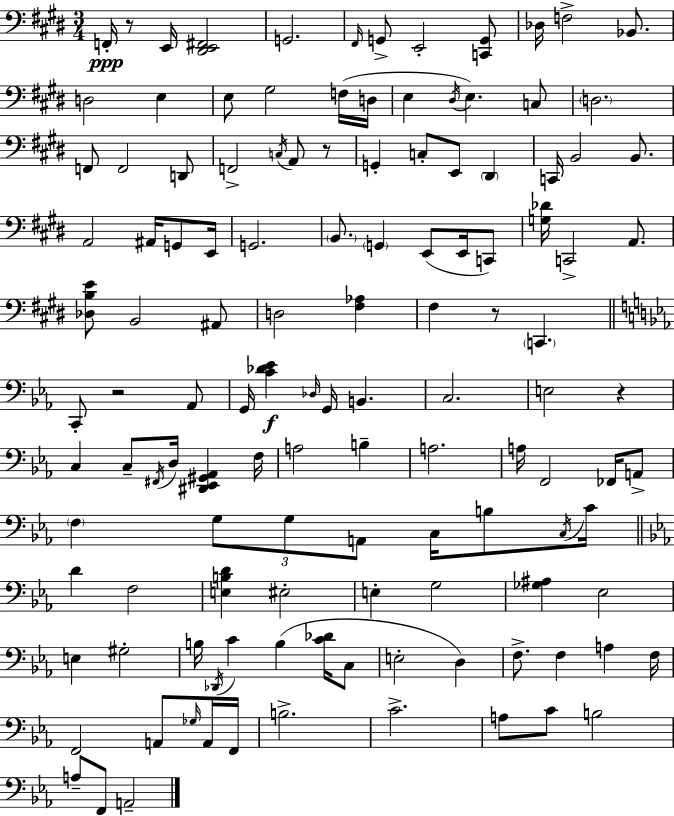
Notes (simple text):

F2/s R/e E2/s [D#2,E2,F#2]/h G2/h. {F#2/s} G2/e E2/h [C2,G2]/e Db3/s F3/h Bb2/e. D3/h E3/q E3/e G#3/h F3/s D3/s E3/q {D#3/s} E3/q. C3/e D3/h. F2/e F2/h D2/e F2/h {C3/s} A2/e R/e G2/q C3/e E2/e D#2/q C2/s B2/h B2/e. A2/h A#2/s G2/e E2/s G2/h. B2/e. G2/q E2/e E2/s C2/e [G3,Db4]/s C2/h A2/e. [Db3,B3,E4]/e B2/h A#2/e D3/h [F#3,Ab3]/q F#3/q R/e C2/q. C2/e R/h Ab2/e G2/s [C4,Db4,Eb4]/q {Db3/s} G2/s B2/q. C3/h. E3/h R/q C3/q C3/e {F#2/s} D3/s [D#2,Eb2,G#2,Ab2]/q F3/s A3/h B3/q A3/h. A3/s F2/h Fb2/s A2/e F3/q 3(G3/e G3/e A2/e) C3/s B3/e {C3/s} C4/s D4/q F3/h [E3,B3,D4]/q E#3/h E3/q G3/h [Gb3,A#3]/q Eb3/h E3/q G#3/h B3/s {Db2/s} C4/q B3/q [C4,Db4]/s C3/e E3/h D3/q F3/e. F3/q A3/q F3/s F2/h A2/e {Gb3/s} A2/s F2/s B3/h. C4/h. A3/e C4/e B3/h A3/e F2/e A2/h